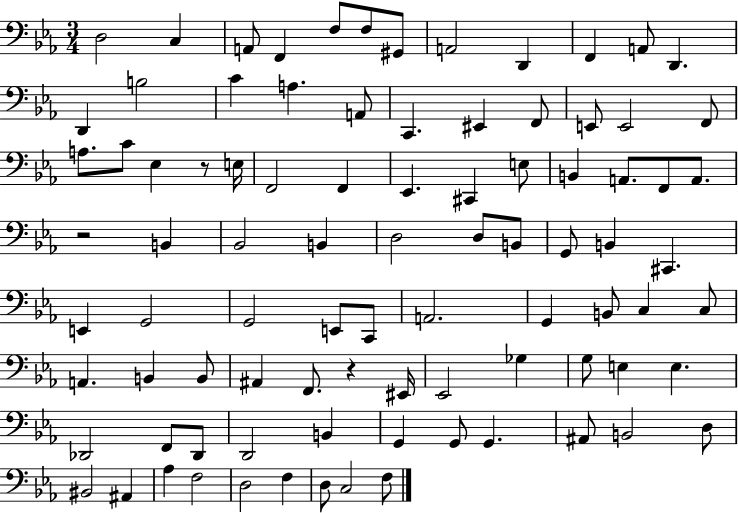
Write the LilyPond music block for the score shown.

{
  \clef bass
  \numericTimeSignature
  \time 3/4
  \key ees \major
  d2 c4 | a,8 f,4 f8 f8 gis,8 | a,2 d,4 | f,4 a,8 d,4. | \break d,4 b2 | c'4 a4. a,8 | c,4. eis,4 f,8 | e,8 e,2 f,8 | \break a8. c'8 ees4 r8 e16 | f,2 f,4 | ees,4. cis,4 e8 | b,4 a,8. f,8 a,8. | \break r2 b,4 | bes,2 b,4 | d2 d8 b,8 | g,8 b,4 cis,4. | \break e,4 g,2 | g,2 e,8 c,8 | a,2. | g,4 b,8 c4 c8 | \break a,4. b,4 b,8 | ais,4 f,8. r4 eis,16 | ees,2 ges4 | g8 e4 e4. | \break des,2 f,8 des,8 | d,2 b,4 | g,4 g,8 g,4. | ais,8 b,2 d8 | \break bis,2 ais,4 | aes4 f2 | d2 f4 | d8 c2 f8 | \break \bar "|."
}